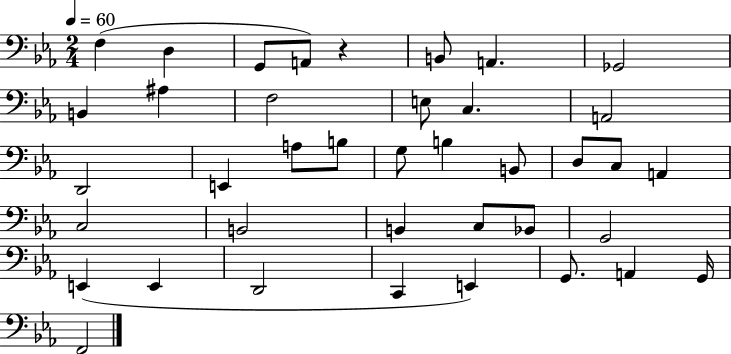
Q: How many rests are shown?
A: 1